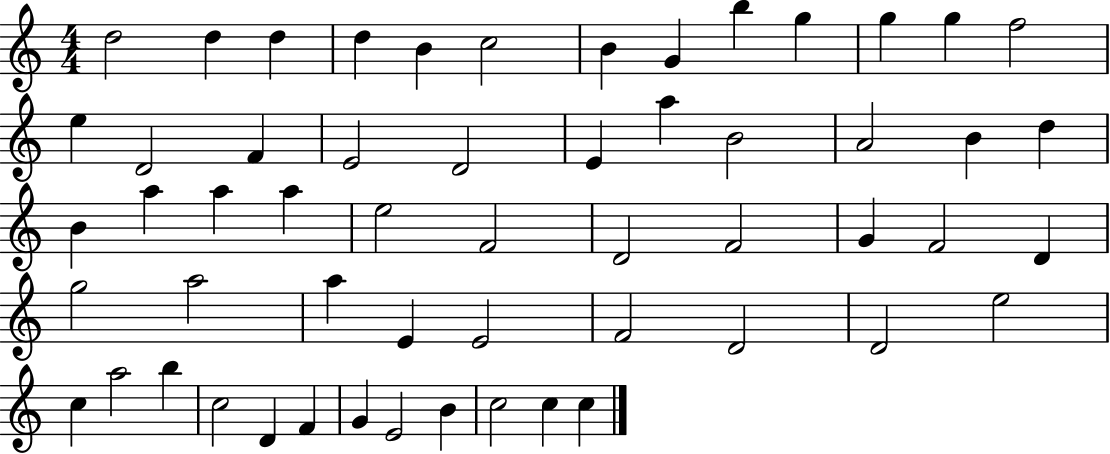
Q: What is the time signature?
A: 4/4